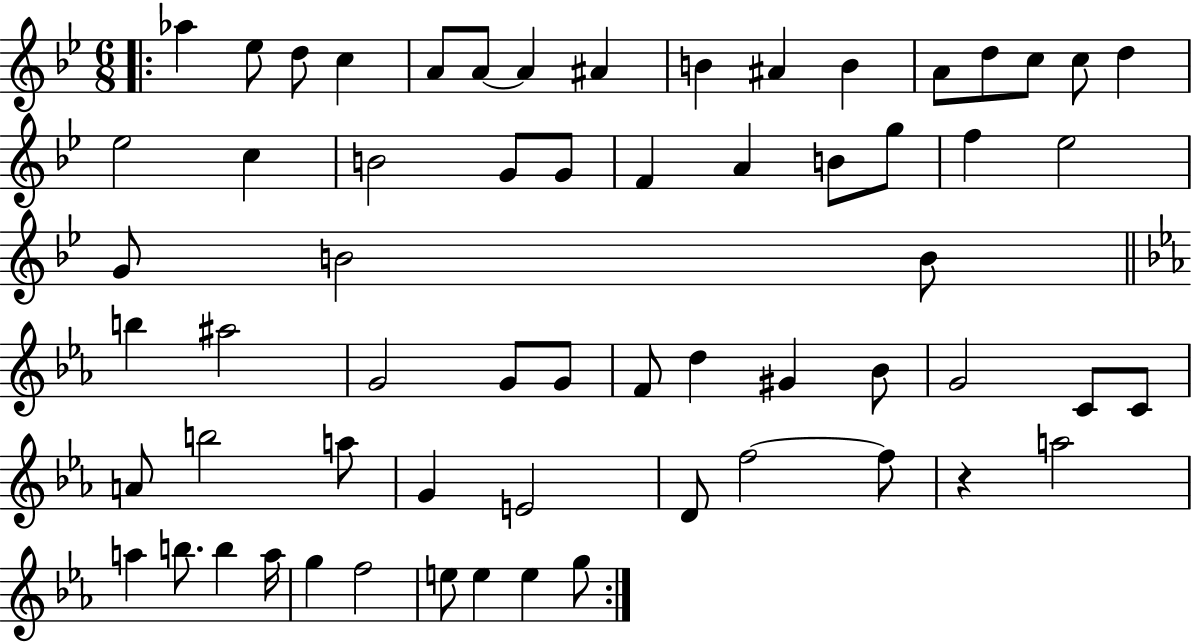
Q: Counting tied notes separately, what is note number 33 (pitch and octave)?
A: G4